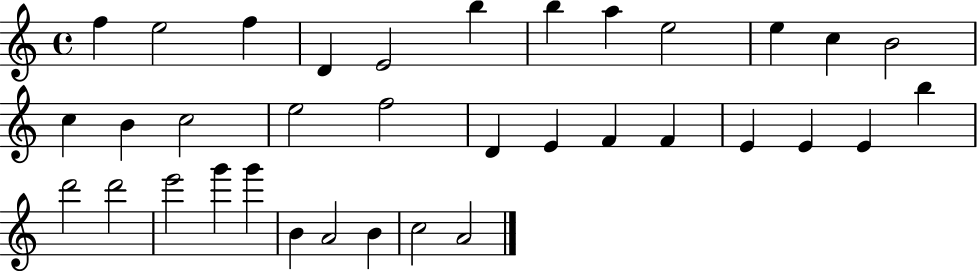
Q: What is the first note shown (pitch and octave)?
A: F5